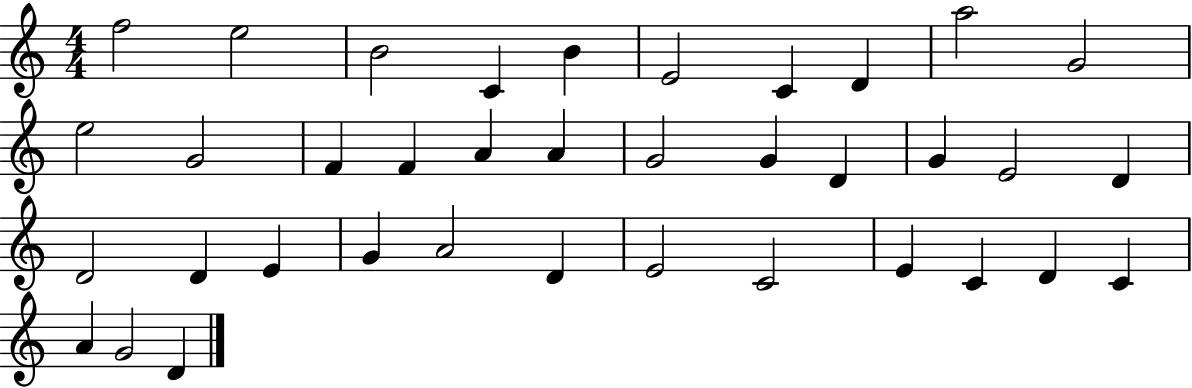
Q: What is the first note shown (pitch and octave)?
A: F5